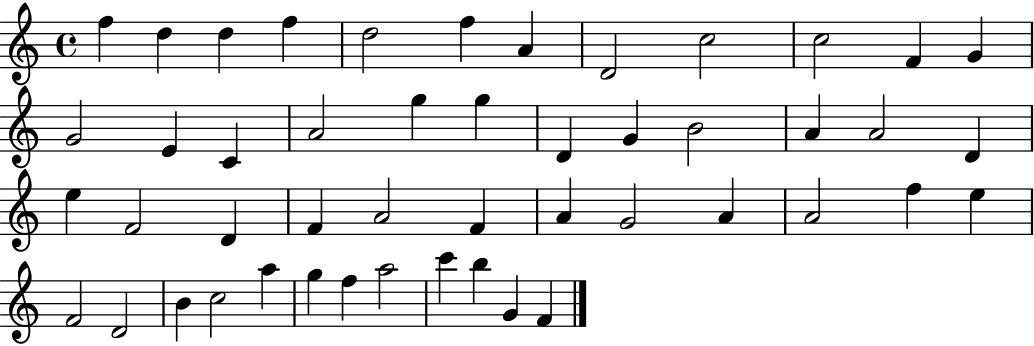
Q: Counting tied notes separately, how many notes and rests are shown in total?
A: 48